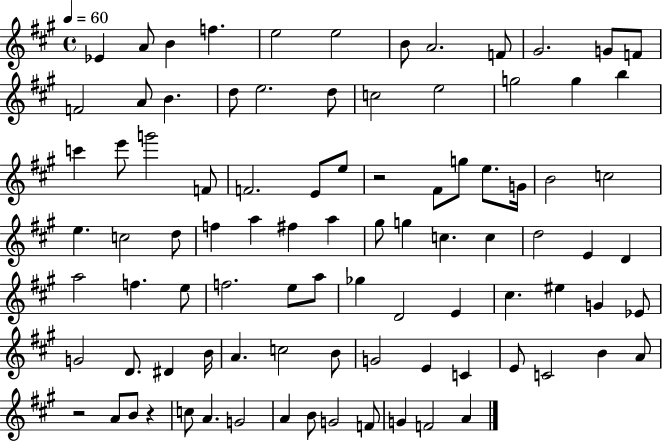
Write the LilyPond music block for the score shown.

{
  \clef treble
  \time 4/4
  \defaultTimeSignature
  \key a \major
  \tempo 4 = 60
  ees'4 a'8 b'4 f''4. | e''2 e''2 | b'8 a'2. f'8 | gis'2. g'8 f'8 | \break f'2 a'8 b'4. | d''8 e''2. d''8 | c''2 e''2 | g''2 g''4 b''4 | \break c'''4 e'''8 g'''2 f'8 | f'2. e'8 e''8 | r2 fis'8 g''8 e''8. g'16 | b'2 c''2 | \break e''4. c''2 d''8 | f''4 a''4 fis''4 a''4 | gis''8 g''4 c''4. c''4 | d''2 e'4 d'4 | \break a''2 f''4. e''8 | f''2. e''8 a''8 | ges''4 d'2 e'4 | cis''4. eis''4 g'4 ees'8 | \break g'2 d'8. dis'4 b'16 | a'4. c''2 b'8 | g'2 e'4 c'4 | e'8 c'2 b'4 a'8 | \break r2 a'8 b'8 r4 | c''8 a'4. g'2 | a'4 b'8 g'2 f'8 | g'4 f'2 a'4 | \break \bar "|."
}